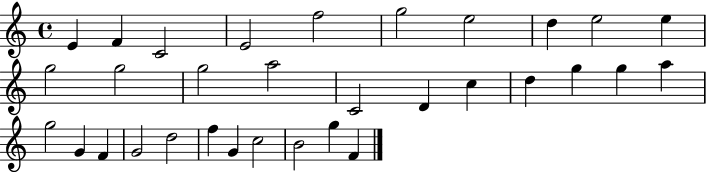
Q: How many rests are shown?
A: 0